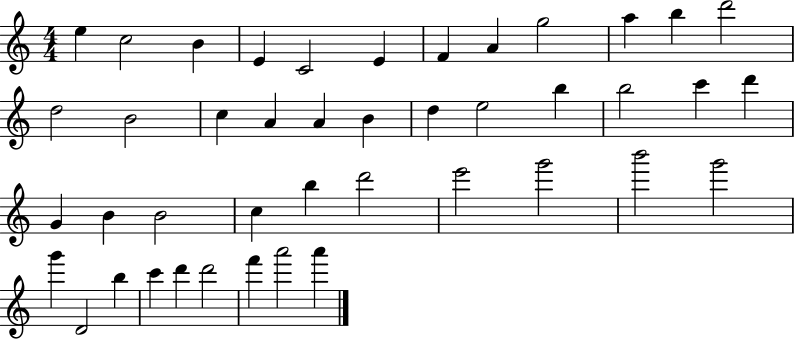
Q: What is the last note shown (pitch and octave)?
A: A6